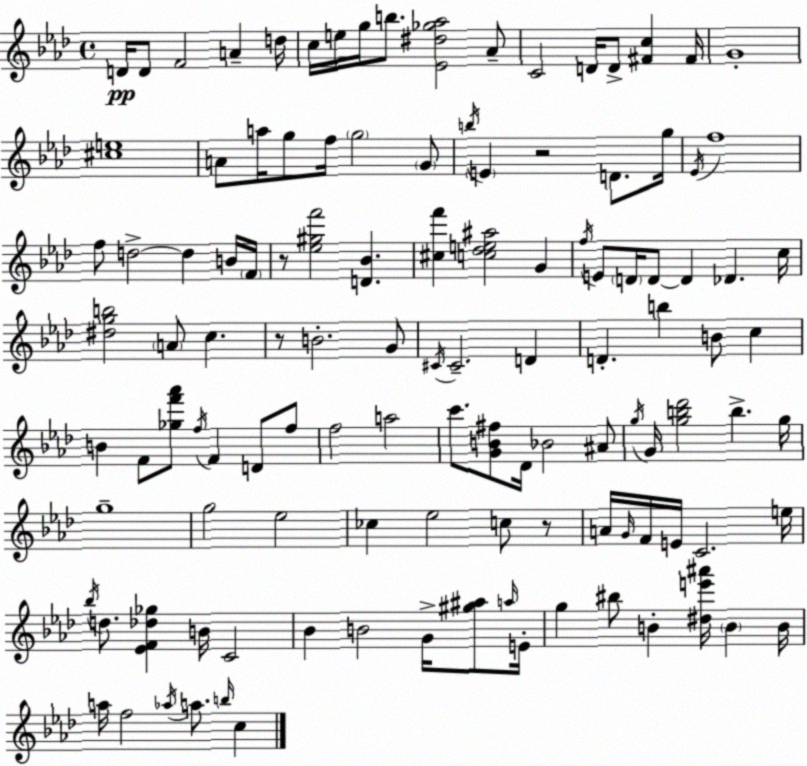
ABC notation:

X:1
T:
M:C
L:1/8
K:Ab
!pp!=D/2 =D F4 !tenuto!=A2 =d/2 | c/2 =e/2 g/2 =b3/2 [_E^d_ga]4 !tenuto!A | C4 =D/2 !accent!=D [^Fc]2 ^F/2 | .G8 |
[^c=e]8 | =A =a/2 g f/2 g4 G | {/=b/2} =E2 z4 =D3/2 g/2 | {/E/2} f8 |
f !accent!=d4- =d2 =B/2 F/2 | z [e^gf']4 [=DB]3 | [^cf']2 [=cd=e^a]4 G2 | {/f/2} =E =D/2 =D- =D2 _D3 c/2 |
[^dg=b]4 =A c3 | z .=B6 G | {/^C/2} !tenuto!^C6 =D2 | .=D3 =b2 =B c2 |
=B2 F [_gf'a'] {/f/2} F2 =D f | f4 =a4 | c'3/2 [G=B^f] D/2 _B4 ^A | {/g/2} G/2 [g=bd']4 !accent!=b3 g/2 |
!tenuto!g8 | g4 e4 | _c2 e4 =c z | =A/2 {G/2} F/2 =E/2 C6 =e/2 |
{/b/2} =d3/2 [EF_d_g]2 =B/2 C4 | B2 =B4 !accent!G/2 [^g^a] {=a/2} .=E/2 | g2 ^b .=B2 [^d=e'^a']/2 =B2 =B/2 | =a/2 f4 {/_a/2} =a3/2 {=b/2} c2 |]